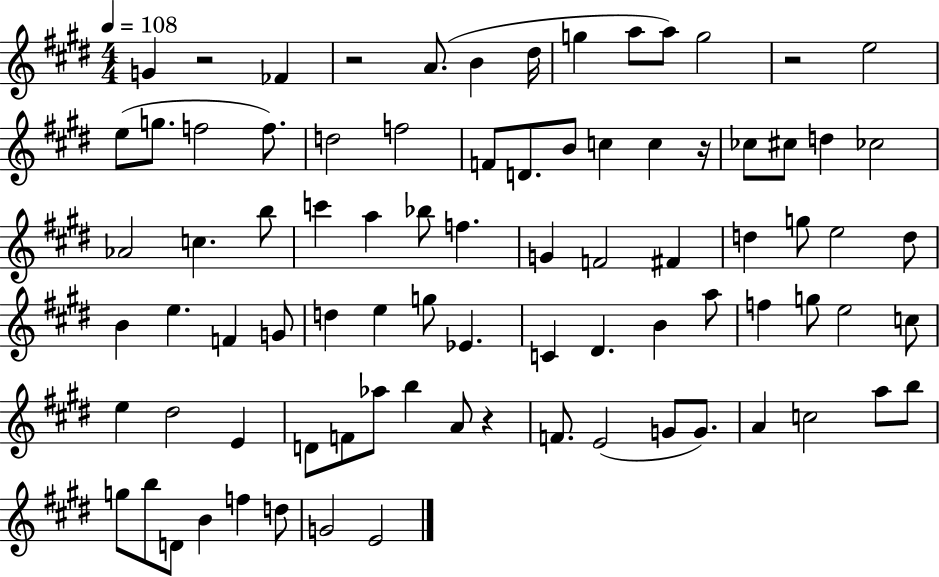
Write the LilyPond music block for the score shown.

{
  \clef treble
  \numericTimeSignature
  \time 4/4
  \key e \major
  \tempo 4 = 108
  g'4 r2 fes'4 | r2 a'8.( b'4 dis''16 | g''4 a''8 a''8) g''2 | r2 e''2 | \break e''8( g''8. f''2 f''8.) | d''2 f''2 | f'8 d'8. b'8 c''4 c''4 r16 | ces''8 cis''8 d''4 ces''2 | \break aes'2 c''4. b''8 | c'''4 a''4 bes''8 f''4. | g'4 f'2 fis'4 | d''4 g''8 e''2 d''8 | \break b'4 e''4. f'4 g'8 | d''4 e''4 g''8 ees'4. | c'4 dis'4. b'4 a''8 | f''4 g''8 e''2 c''8 | \break e''4 dis''2 e'4 | d'8 f'8 aes''8 b''4 a'8 r4 | f'8. e'2( g'8 g'8.) | a'4 c''2 a''8 b''8 | \break g''8 b''8 d'8 b'4 f''4 d''8 | g'2 e'2 | \bar "|."
}